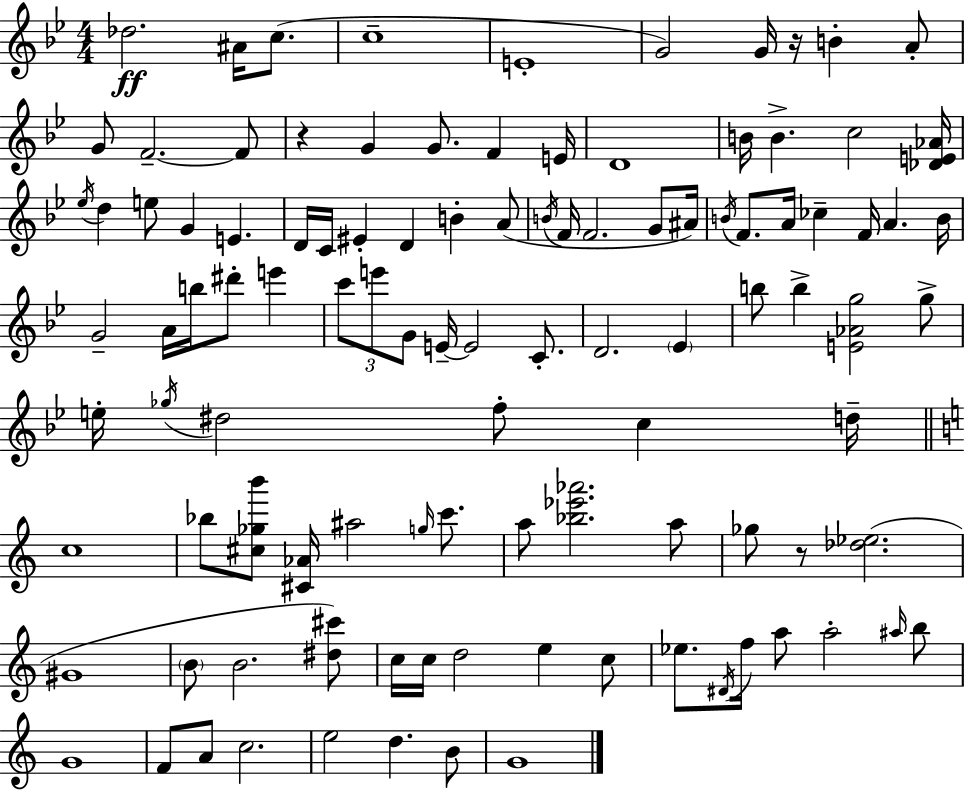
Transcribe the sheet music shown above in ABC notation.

X:1
T:
M:4/4
L:1/8
K:Bb
!ff!_d6 ^A/2 (c3/2 | !tenuto!c8 | .=E8 | G4) G/2 z/2 .=B2 .A |
G !tenuto!F6- F | z2 G2 G3/2 F2 =E/2 | D8 | =B/2 !accent!=B3 c4 [_D=E_A]/2 |
{/e/2} d2 =e G2 =E3 | D/2 C/2 .^E2 D2 .=B2 (A | {/=B/2} F/2 F6 G ^A/2) | {/=B/2} F3/2 A/2 !tenuto!_c2 F/2 A3 =B/2 |
!tenuto!G4 A/2 =b/2 .^d' =e'2 | (3c' =e' G !tenuto!=E/2- =E4 .C3/2 | D6 E2 | =b !accent!=b2 [=E_Ag]4 !accent!g |
.=e/2 {/_g/2} ^d4 .f c2 !tenuto!=d/2 ||
K:Am
c8 | _b [^c_g=b'] [^C_A]/2 ^a4 {=g/2} =c'3/2 | a [_b_e'_a']6 =a | _g z ([_d_e]6 |
^G8 | B B6 [^d^c']) | c/2 c/2 d4 e2 c | _e3/2 {/^D/2} f/2 a .a4 {^a/2} b |
G8 | F A c6 | e4 d3 B | G8 |]